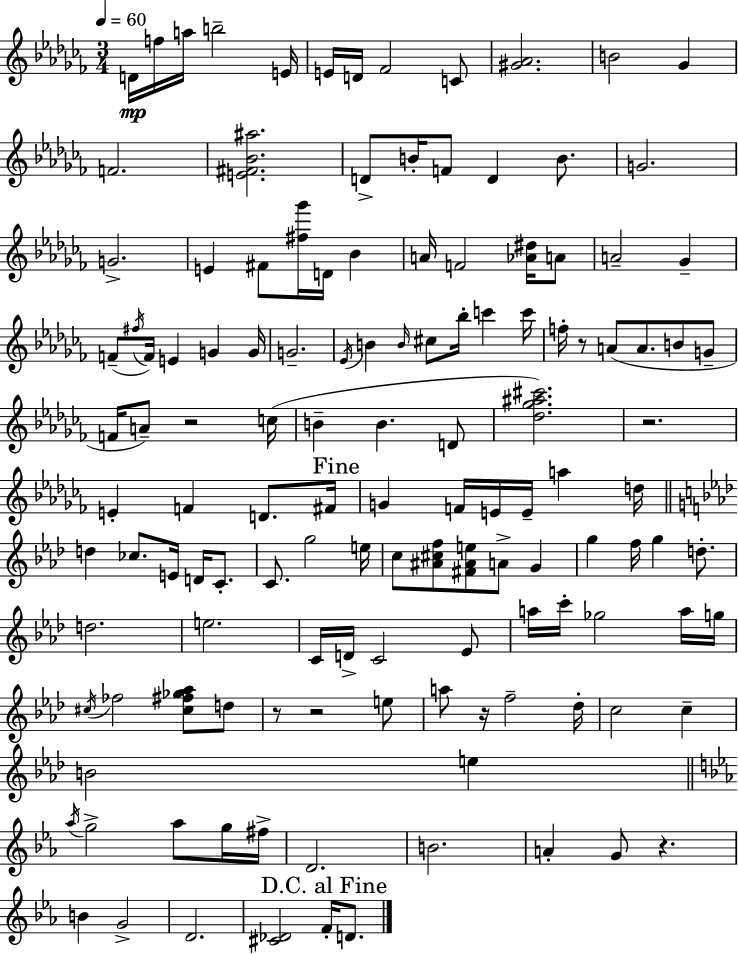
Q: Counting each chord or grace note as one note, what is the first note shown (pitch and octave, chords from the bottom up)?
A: D4